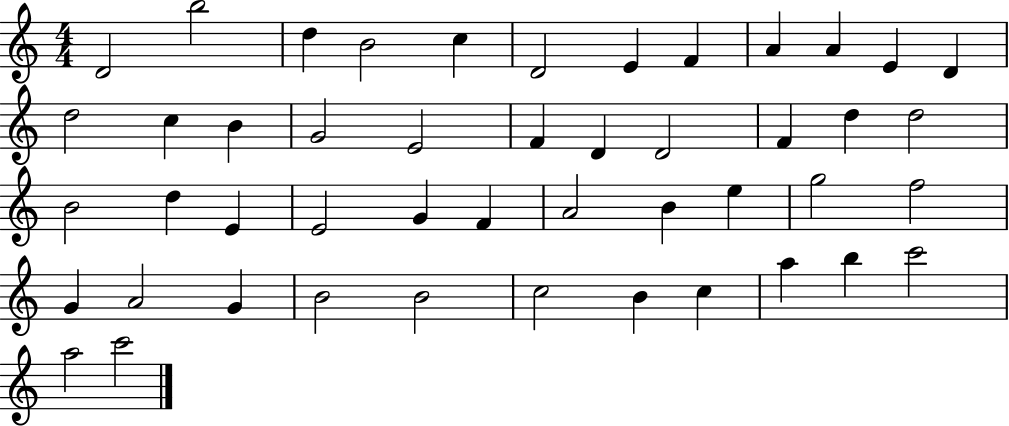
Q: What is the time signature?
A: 4/4